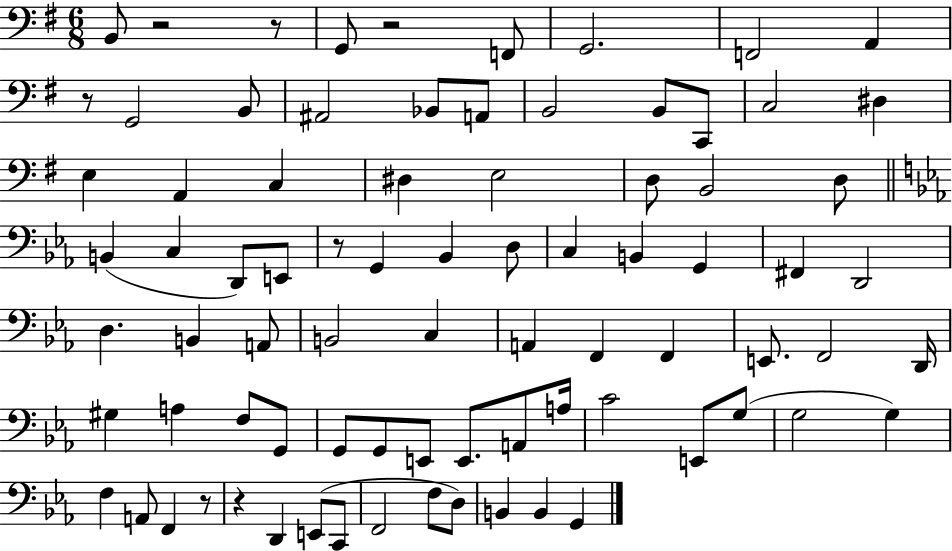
{
  \clef bass
  \numericTimeSignature
  \time 6/8
  \key g \major
  b,8 r2 r8 | g,8 r2 f,8 | g,2. | f,2 a,4 | \break r8 g,2 b,8 | ais,2 bes,8 a,8 | b,2 b,8 c,8 | c2 dis4 | \break e4 a,4 c4 | dis4 e2 | d8 b,2 d8 | \bar "||" \break \key c \minor b,4( c4 d,8) e,8 | r8 g,4 bes,4 d8 | c4 b,4 g,4 | fis,4 d,2 | \break d4. b,4 a,8 | b,2 c4 | a,4 f,4 f,4 | e,8. f,2 d,16 | \break gis4 a4 f8 g,8 | g,8 g,8 e,8 e,8. a,8 a16 | c'2 e,8 g8( | g2 g4) | \break f4 a,8 f,4 r8 | r4 d,4 e,8( c,8 | f,2 f8 d8) | b,4 b,4 g,4 | \break \bar "|."
}